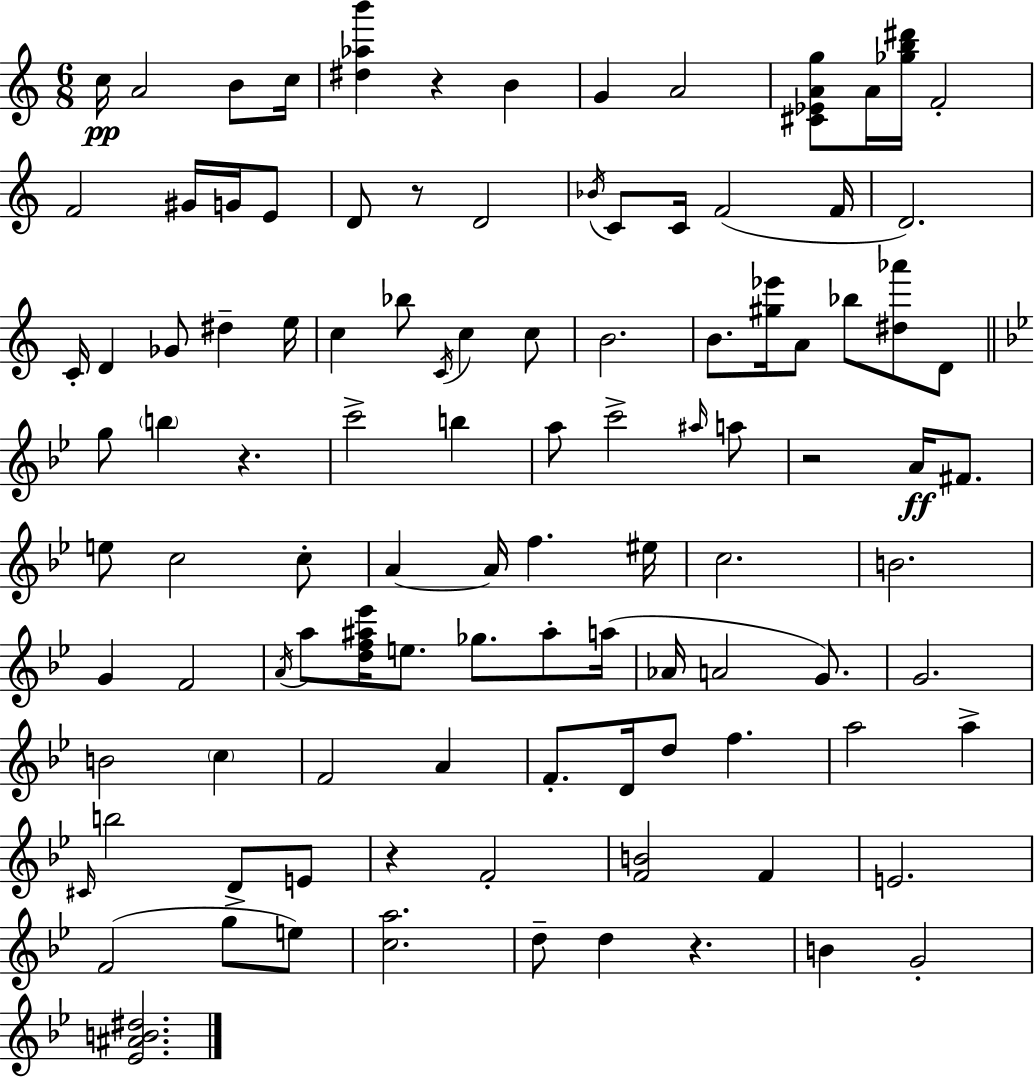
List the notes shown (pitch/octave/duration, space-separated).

C5/s A4/h B4/e C5/s [D#5,Ab5,B6]/q R/q B4/q G4/q A4/h [C#4,Eb4,A4,G5]/e A4/s [Gb5,B5,D#6]/s F4/h F4/h G#4/s G4/s E4/e D4/e R/e D4/h {Bb4/s} C4/e C4/s F4/h F4/s D4/h. C4/s D4/q Gb4/e D#5/q E5/s C5/q Bb5/e {C4/s} C5/q C5/e B4/h. B4/e. [G#5,Eb6]/s A4/e Bb5/e [D#5,Ab6]/e D4/e G5/e B5/q R/q. C6/h B5/q A5/e C6/h {A#5/s} A5/e R/h A4/s F#4/e. E5/e C5/h C5/e A4/q A4/s F5/q. E#5/s C5/h. B4/h. G4/q F4/h {A4/s} A5/e [D5,F5,A#5,Eb6]/s E5/e. Gb5/e. A#5/e A5/s Ab4/s A4/h G4/e. G4/h. B4/h C5/q F4/h A4/q F4/e. D4/s D5/e F5/q. A5/h A5/q {C#4/s} B5/h D4/e E4/e R/q F4/h [F4,B4]/h F4/q E4/h. F4/h G5/e E5/e [C5,A5]/h. D5/e D5/q R/q. B4/q G4/h [Eb4,A#4,B4,D#5]/h.